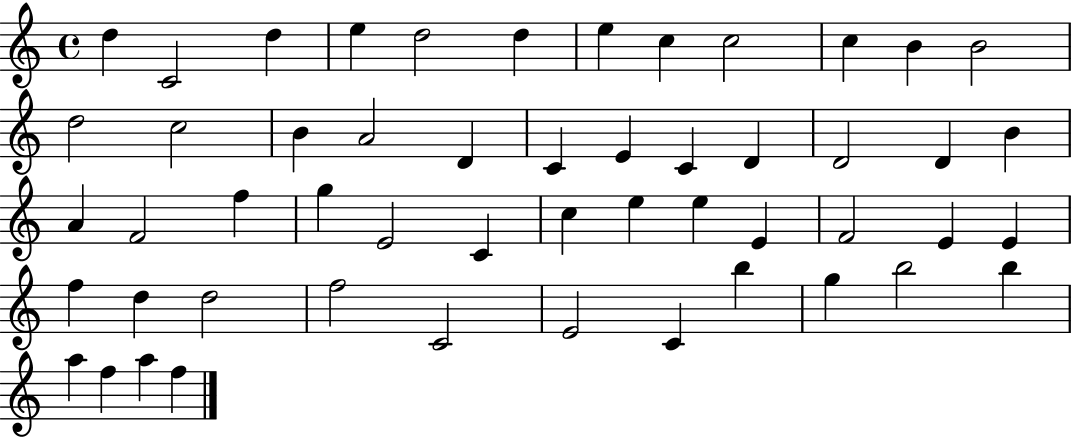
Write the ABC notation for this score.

X:1
T:
M:C
L:1/8
K:C
d2 C4 d2 | e2 d4 d2 | e2 c2 c4 | c2 B2 B4 |
d4 c4 | B2 A4 D2 | C2 E2 C2 D2 | D4 D2 B2 |
A2 F4 f2 | g2 E4 C2 | c2 e2 e2 E2 | F4 E2 E2 |
f2 d2 d4 | f4 C4 | E4 C2 b2 | g2 b4 b2 |
a2 f2 a2 f2 |]